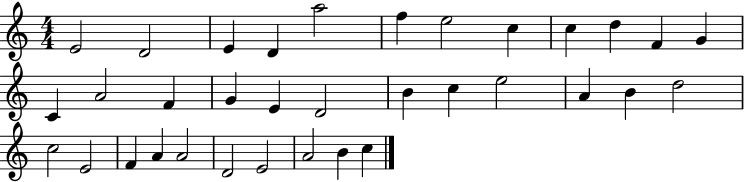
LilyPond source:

{
  \clef treble
  \numericTimeSignature
  \time 4/4
  \key c \major
  e'2 d'2 | e'4 d'4 a''2 | f''4 e''2 c''4 | c''4 d''4 f'4 g'4 | \break c'4 a'2 f'4 | g'4 e'4 d'2 | b'4 c''4 e''2 | a'4 b'4 d''2 | \break c''2 e'2 | f'4 a'4 a'2 | d'2 e'2 | a'2 b'4 c''4 | \break \bar "|."
}